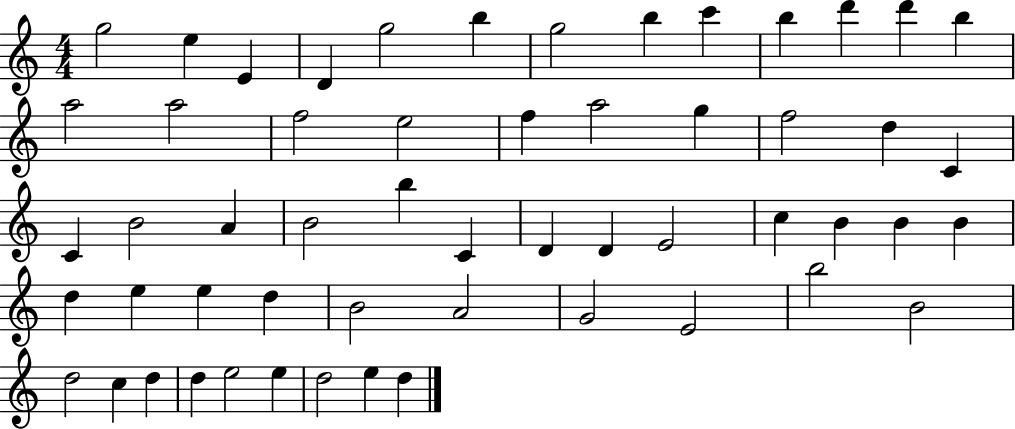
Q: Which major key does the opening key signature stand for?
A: C major